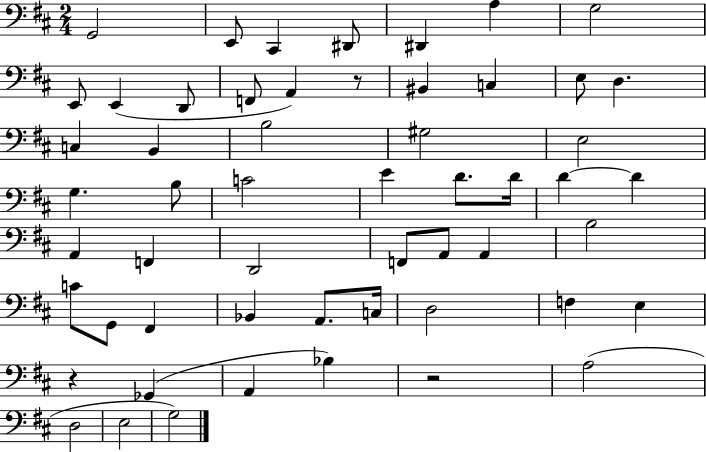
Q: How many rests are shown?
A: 3